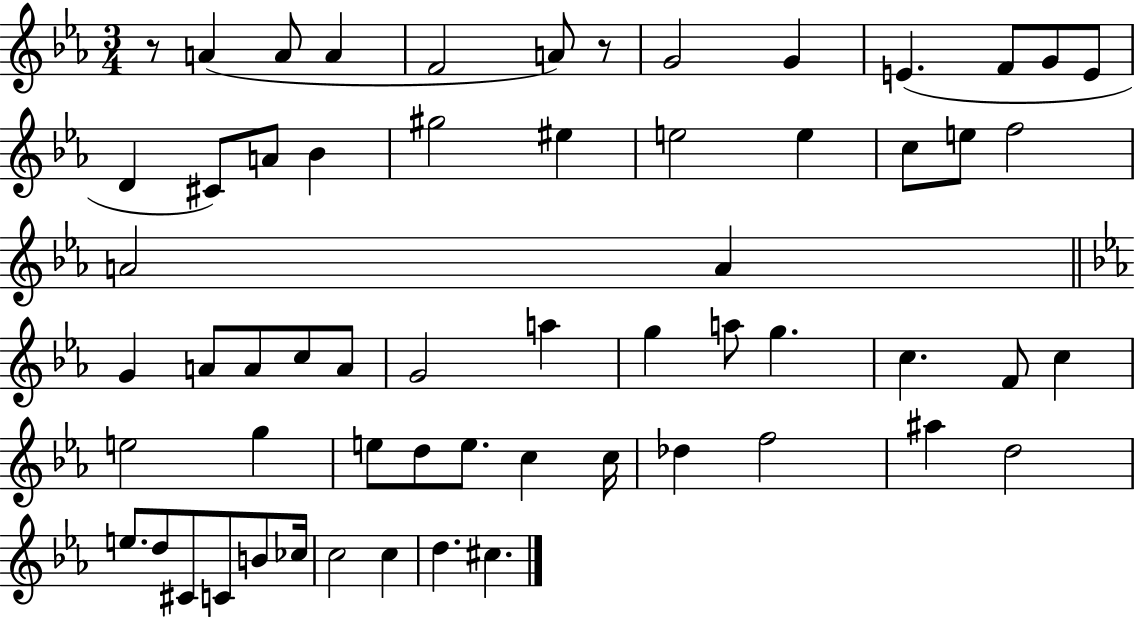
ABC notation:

X:1
T:
M:3/4
L:1/8
K:Eb
z (=A2 =A =A2 | F4 =A) z | G4 G2 | (=E3 F G =E |
D2 ^C) =A B2 | ^g4 ^e2 | =e4 =e2 | c =e f4 |
=A4 =A2 ||
K:Eb
G2 =A =A c =A | G4 =a2 | g2 =a g3 | c3 F c2 |
=e4 g2 | =e d =e3/2 c2 c/2 | _d2 f4 | ^a2 d4 |
=e3/2 d ^C =C =B _c/2 | c4 c2 | d3 ^c3 |]